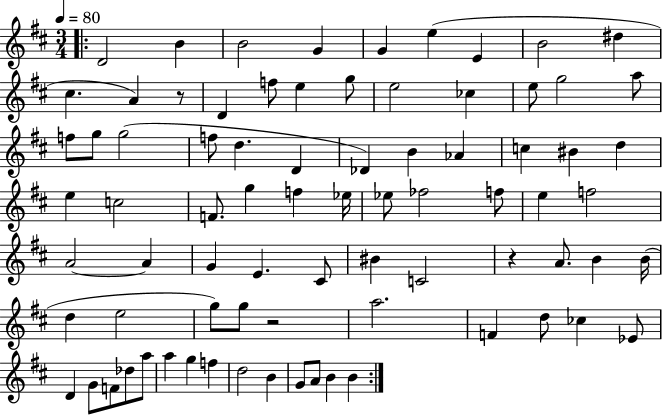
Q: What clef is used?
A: treble